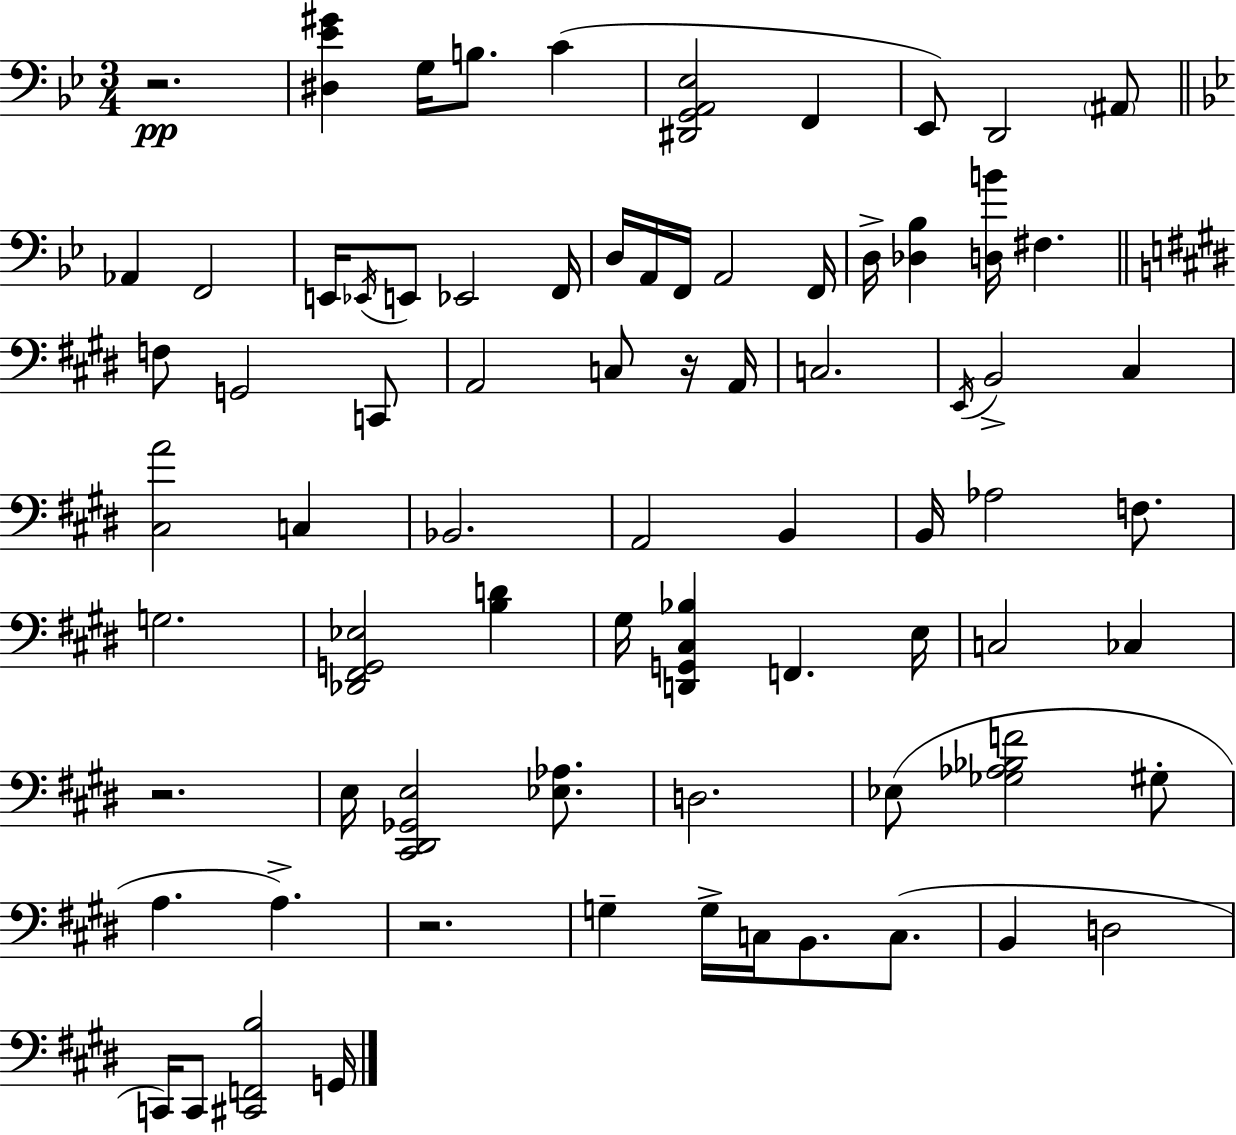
{
  \clef bass
  \numericTimeSignature
  \time 3/4
  \key bes \major
  r2.\pp | <dis ees' gis'>4 g16 b8. c'4( | <dis, g, a, ees>2 f,4 | ees,8) d,2 \parenthesize ais,8 | \break \bar "||" \break \key bes \major aes,4 f,2 | e,16 \acciaccatura { ees,16 } e,8 ees,2 f,16 | d16 a,16 f,16 a,2 f,16 | d16-> <des bes>4 <d b'>16 fis4. | \break \bar "||" \break \key e \major f8 g,2 c,8 | a,2 c8 r16 a,16 | c2. | \acciaccatura { e,16 } b,2-> cis4 | \break <cis a'>2 c4 | bes,2. | a,2 b,4 | b,16 aes2 f8. | \break g2. | <des, fis, g, ees>2 <b d'>4 | gis16 <d, g, cis bes>4 f,4. e16 | c2 ces4 | \break r2. | e16 <cis, dis, ges, e>2 <ees aes>8. | d2. | ees8( <ges aes bes f'>2 gis8-. | \break a4. a4.->) | r2. | g4-- g16-> c16 b,8. c8.( | b,4 d2 | \break c,16) c,8 <cis, f, b>2 g,16 | \bar "|."
}